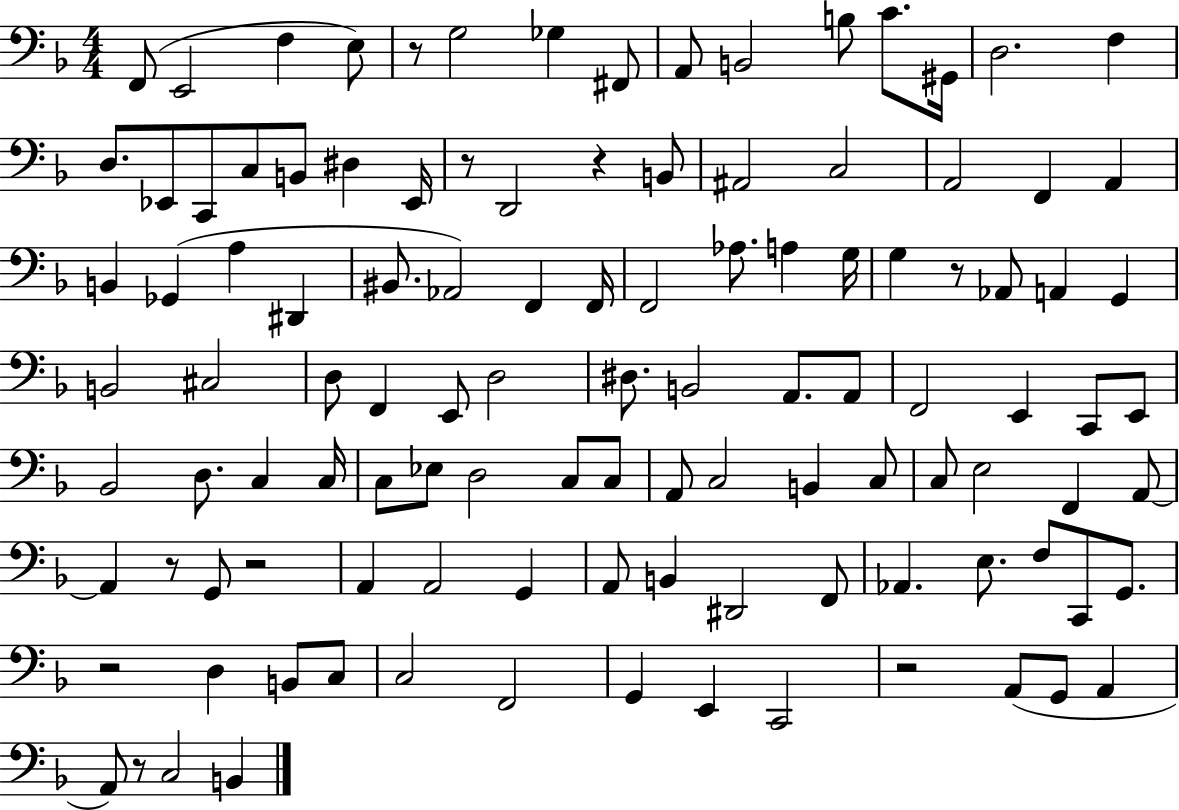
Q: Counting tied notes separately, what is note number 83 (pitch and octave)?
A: D#2